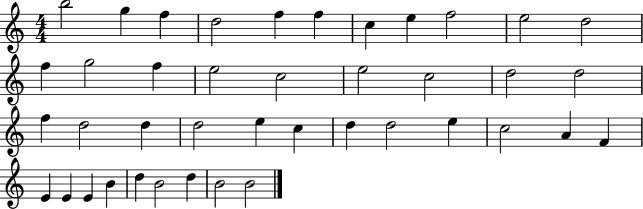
B5/h G5/q F5/q D5/h F5/q F5/q C5/q E5/q F5/h E5/h D5/h F5/q G5/h F5/q E5/h C5/h E5/h C5/h D5/h D5/h F5/q D5/h D5/q D5/h E5/q C5/q D5/q D5/h E5/q C5/h A4/q F4/q E4/q E4/q E4/q B4/q D5/q B4/h D5/q B4/h B4/h